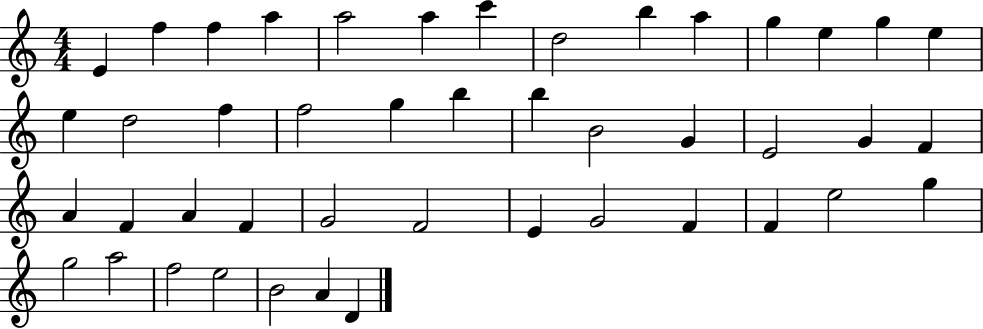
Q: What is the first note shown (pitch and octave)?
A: E4